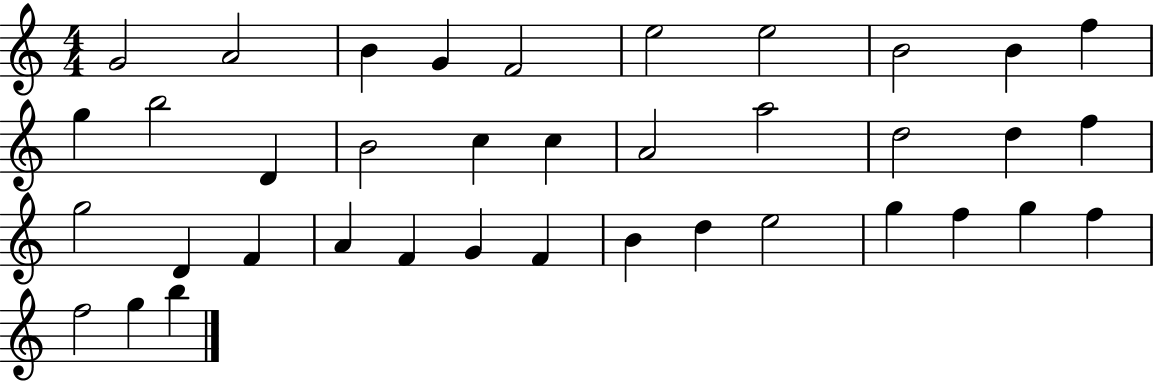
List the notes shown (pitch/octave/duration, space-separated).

G4/h A4/h B4/q G4/q F4/h E5/h E5/h B4/h B4/q F5/q G5/q B5/h D4/q B4/h C5/q C5/q A4/h A5/h D5/h D5/q F5/q G5/h D4/q F4/q A4/q F4/q G4/q F4/q B4/q D5/q E5/h G5/q F5/q G5/q F5/q F5/h G5/q B5/q